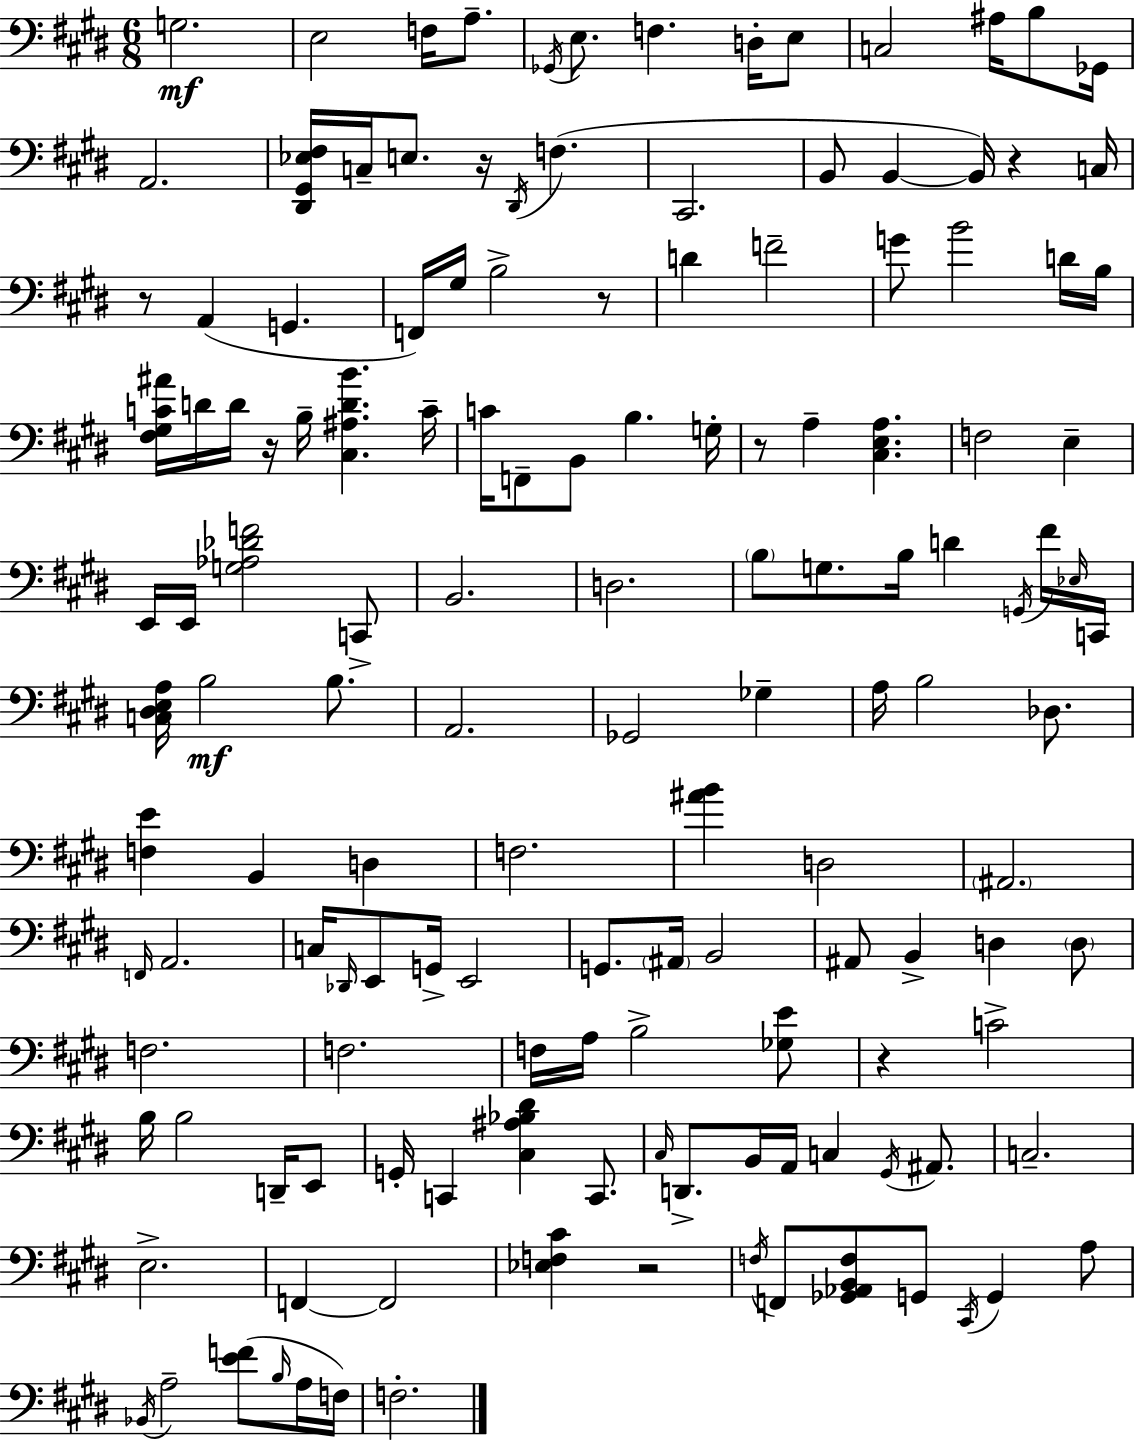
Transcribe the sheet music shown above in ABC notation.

X:1
T:
M:6/8
L:1/8
K:E clef=bass
!mf!=G,6 | E,4 =F,/2 !tenuto!A,3/2 | {/_G,,/2} E,3/2 =F,3 .=D,/2 E, | =C,4 ^A,/2 B, _G,,/2 |
A,,6 | [D,,G,,_E,F,]/2 !tenuto!=C,/2 =E,3/2 z/2 {/D,,/2} (=F,3 | C,,6 | B,, B,,2- B,,/2) z2 =C,/2 |
z (A,,2 =G,,3 | =F,,/2) G,/2 !accent!B,4 z | =D2 !tenuto!=F4 | =G B4 =D/2 B,/2 |
[F,G,=C^A]/2 =D/2 =D/2 z/2 !tenuto!B,/2 [^C,^A,=DB]3 !tenuto!=C/2 | =C/2 !tenuto!=F,, B,, B,3 .=G,/2 | z !tenuto!A,2 [C,E,A,]3 | =F,4 !tenuto!E,2 |
E,,/2 E,,/2 [=G,_A,_D=F]4 !accent!=C,, | B,,6 | =D,6 | B, =G,3/2 B,/2 =D2 {/=G,,/2} F/2 {_E,/2} =C,,/2 |
[=C,D,E,A,]/2 !mf!B,4 B,3/2 | A,,6 | _G,,4 !tenuto!_G,2 | A,/2 B,4 _D,3/2 |
[=F,E]2 B,,2 =D,2 | =F,6 | [^AB]2 =D,4 | ^A,,6 |
{=F,,/2} A,,6 | =C,/2 {_D,,/2} E,, !accent!=G,,/2 E,,4 | =G,,3/2 ^A,,/2 B,,4 | ^A,, !accent!B,,2 =D,2 =D, |
=F,6 | =F,6 | =F,/2 A,/2 !accent!B,4 [_G,E] | z2 !accent!=C4 |
B,/2 B,4 !tenuto!=D,,/2 E,, | .=G,,/2 =C,,2 [^C,^A,_B,D]2 =C,,3/2 | {C,/2} !accent!=D,,3/2 B,,/2 A,,/2 =C,2 {/G,,/2} ^A,,3/2 | !tenuto!=C,6 |
!accent!E,6 | =F,,2- =F,,4 | [_E,=F,C]2 z4 | {/=F,/2} =F,, [_G,,_A,,B,,=F,] =G,, {/C,,/2} =G,,2 =A, |
{/_B,,/2} !tenuto!A,4 ([E=F] {=B,/2} A,/2 =F,/2) | .=F,6 |]